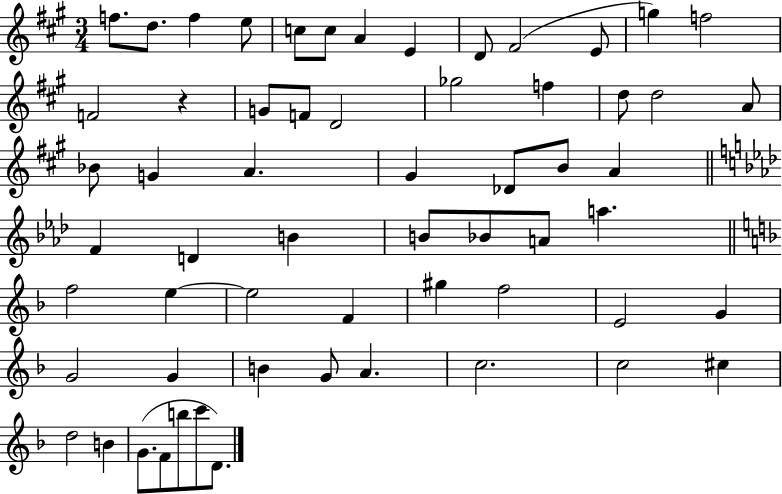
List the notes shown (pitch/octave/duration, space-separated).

F5/e. D5/e. F5/q E5/e C5/e C5/e A4/q E4/q D4/e F#4/h E4/e G5/q F5/h F4/h R/q G4/e F4/e D4/h Gb5/h F5/q D5/e D5/h A4/e Bb4/e G4/q A4/q. G#4/q Db4/e B4/e A4/q F4/q D4/q B4/q B4/e Bb4/e A4/e A5/q. F5/h E5/q E5/h F4/q G#5/q F5/h E4/h G4/q G4/h G4/q B4/q G4/e A4/q. C5/h. C5/h C#5/q D5/h B4/q G4/e. F4/e B5/e C6/e D4/e.